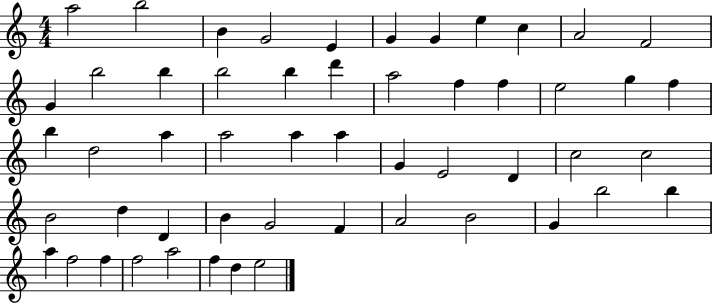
{
  \clef treble
  \numericTimeSignature
  \time 4/4
  \key c \major
  a''2 b''2 | b'4 g'2 e'4 | g'4 g'4 e''4 c''4 | a'2 f'2 | \break g'4 b''2 b''4 | b''2 b''4 d'''4 | a''2 f''4 f''4 | e''2 g''4 f''4 | \break b''4 d''2 a''4 | a''2 a''4 a''4 | g'4 e'2 d'4 | c''2 c''2 | \break b'2 d''4 d'4 | b'4 g'2 f'4 | a'2 b'2 | g'4 b''2 b''4 | \break a''4 f''2 f''4 | f''2 a''2 | f''4 d''4 e''2 | \bar "|."
}